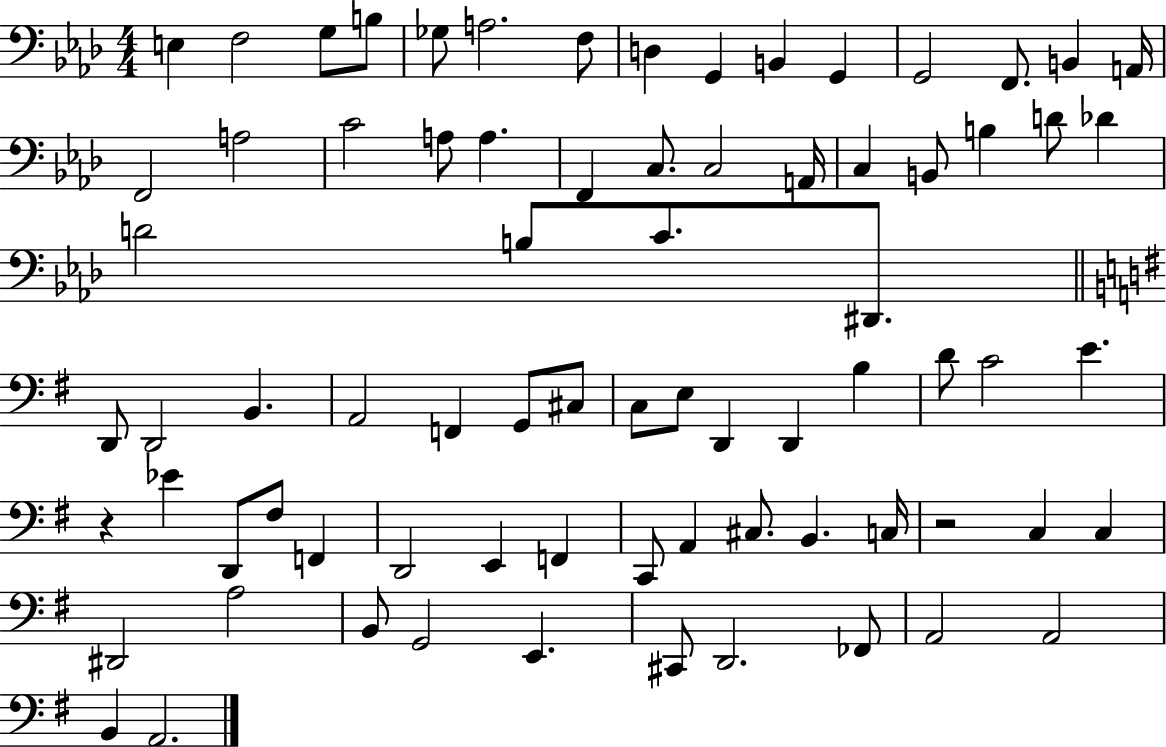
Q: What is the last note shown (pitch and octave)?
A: A2